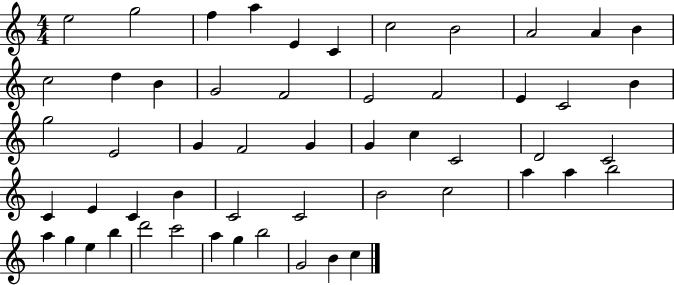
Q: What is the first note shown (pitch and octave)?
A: E5